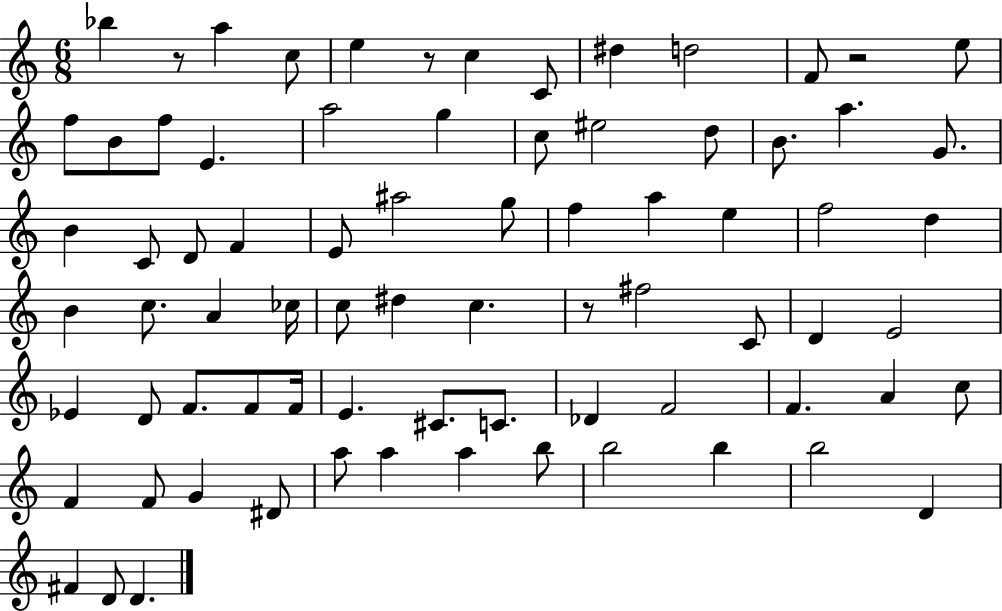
X:1
T:
M:6/8
L:1/8
K:C
_b2 z a2 c | e2 z c2 C | ^d2 =d4 | F z4 e |
f B f E3 | a4 g2 | c ^e4 d | B3/2 a3 G3/2 |
B2 C D F2 | E ^a4 g | f2 a2 e2 | f4 d2 |
B2 c3/2 A2 _c/2 | c ^d2 c3 | z ^f4 C | D2 E4 |
_E2 D F3/2 F F/2 | E3 ^C3/2 =C3/2 | _D2 F4 | F3 A2 c |
F2 F G2 ^D | a a2 a2 b | b4 b2 | b4 D2 |
^F2 D D3 |]